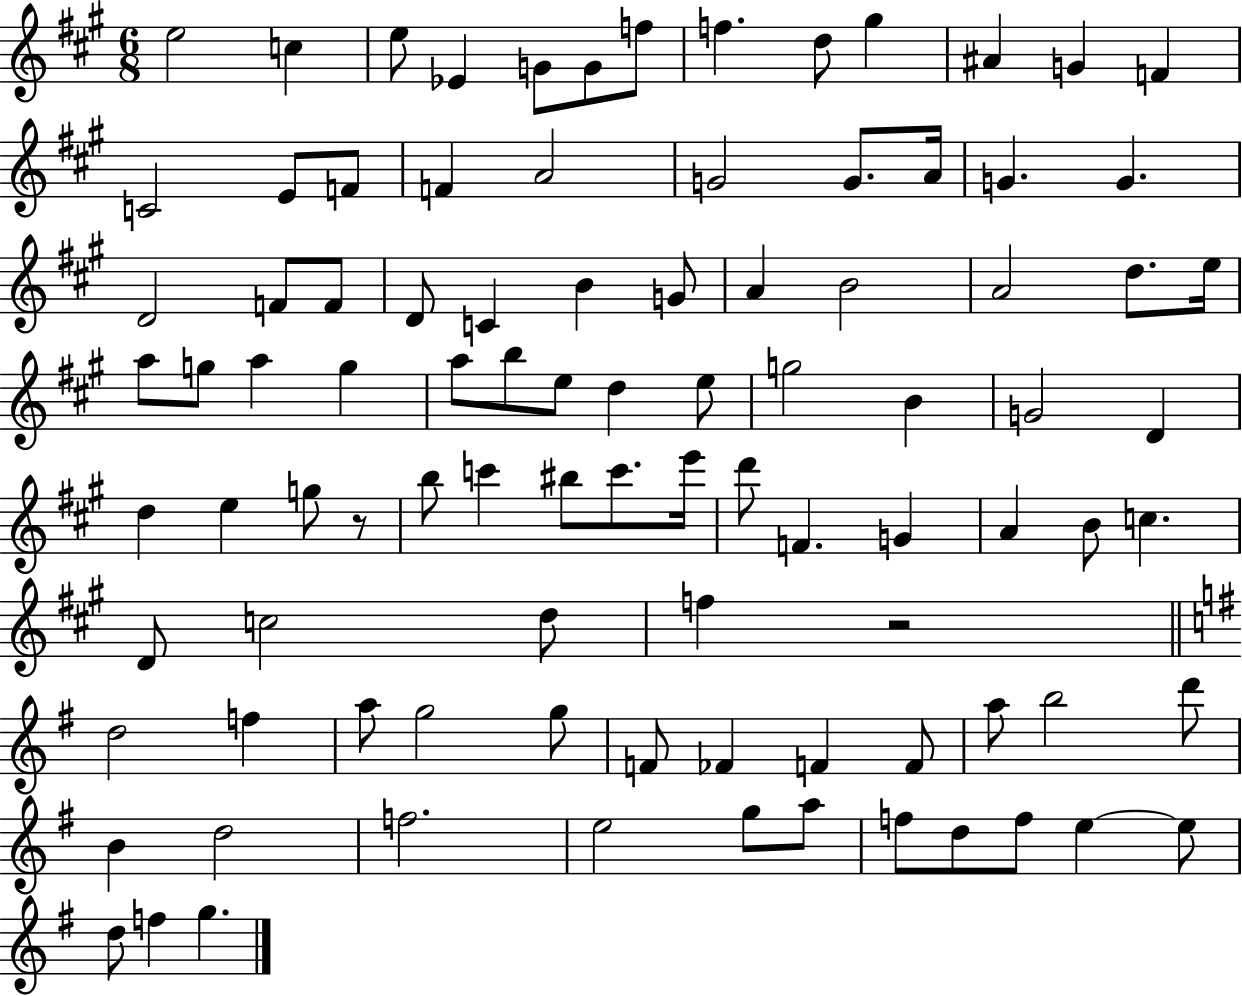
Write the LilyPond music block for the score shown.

{
  \clef treble
  \numericTimeSignature
  \time 6/8
  \key a \major
  e''2 c''4 | e''8 ees'4 g'8 g'8 f''8 | f''4. d''8 gis''4 | ais'4 g'4 f'4 | \break c'2 e'8 f'8 | f'4 a'2 | g'2 g'8. a'16 | g'4. g'4. | \break d'2 f'8 f'8 | d'8 c'4 b'4 g'8 | a'4 b'2 | a'2 d''8. e''16 | \break a''8 g''8 a''4 g''4 | a''8 b''8 e''8 d''4 e''8 | g''2 b'4 | g'2 d'4 | \break d''4 e''4 g''8 r8 | b''8 c'''4 bis''8 c'''8. e'''16 | d'''8 f'4. g'4 | a'4 b'8 c''4. | \break d'8 c''2 d''8 | f''4 r2 | \bar "||" \break \key g \major d''2 f''4 | a''8 g''2 g''8 | f'8 fes'4 f'4 f'8 | a''8 b''2 d'''8 | \break b'4 d''2 | f''2. | e''2 g''8 a''8 | f''8 d''8 f''8 e''4~ e''8 | \break d''8 f''4 g''4. | \bar "|."
}